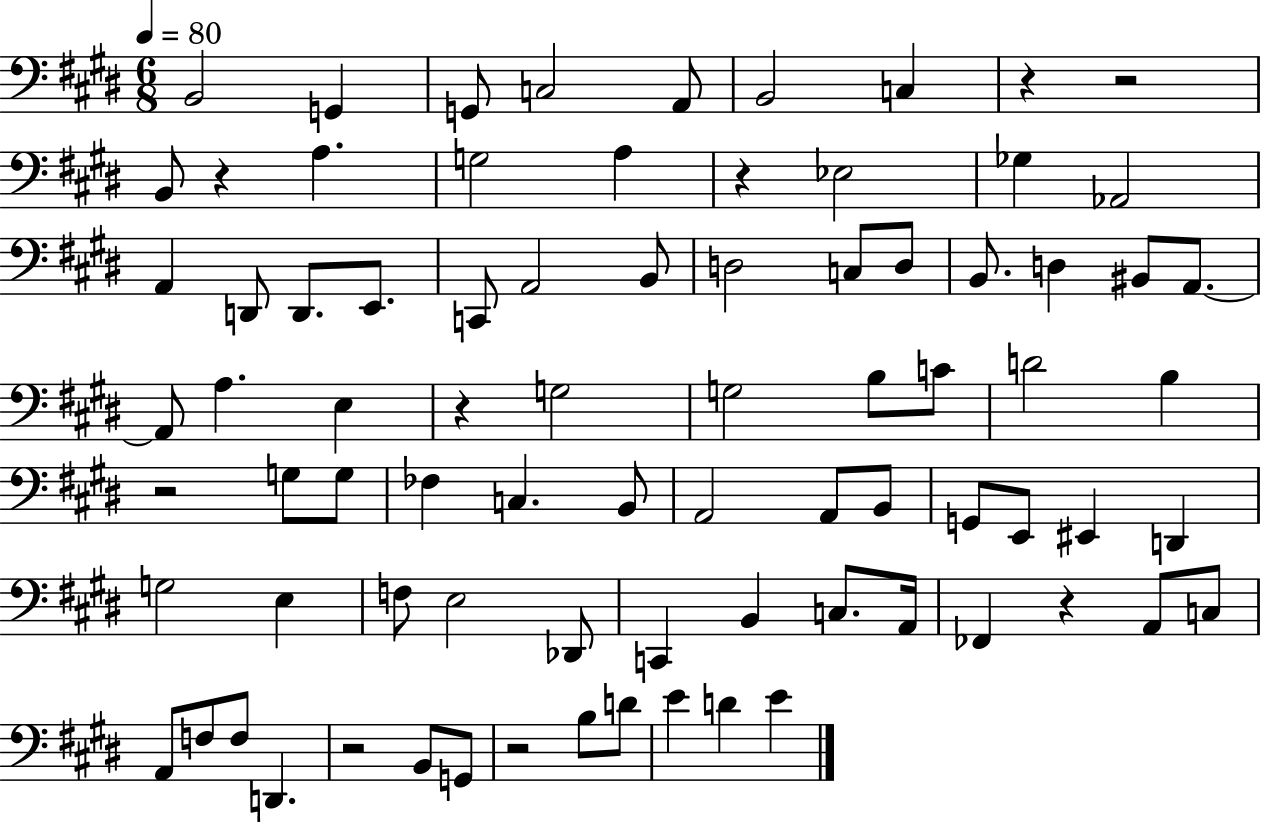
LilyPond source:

{
  \clef bass
  \numericTimeSignature
  \time 6/8
  \key e \major
  \tempo 4 = 80
  b,2 g,4 | g,8 c2 a,8 | b,2 c4 | r4 r2 | \break b,8 r4 a4. | g2 a4 | r4 ees2 | ges4 aes,2 | \break a,4 d,8 d,8. e,8. | c,8 a,2 b,8 | d2 c8 d8 | b,8. d4 bis,8 a,8.~ | \break a,8 a4. e4 | r4 g2 | g2 b8 c'8 | d'2 b4 | \break r2 g8 g8 | fes4 c4. b,8 | a,2 a,8 b,8 | g,8 e,8 eis,4 d,4 | \break g2 e4 | f8 e2 des,8 | c,4 b,4 c8. a,16 | fes,4 r4 a,8 c8 | \break a,8 f8 f8 d,4. | r2 b,8 g,8 | r2 b8 d'8 | e'4 d'4 e'4 | \break \bar "|."
}